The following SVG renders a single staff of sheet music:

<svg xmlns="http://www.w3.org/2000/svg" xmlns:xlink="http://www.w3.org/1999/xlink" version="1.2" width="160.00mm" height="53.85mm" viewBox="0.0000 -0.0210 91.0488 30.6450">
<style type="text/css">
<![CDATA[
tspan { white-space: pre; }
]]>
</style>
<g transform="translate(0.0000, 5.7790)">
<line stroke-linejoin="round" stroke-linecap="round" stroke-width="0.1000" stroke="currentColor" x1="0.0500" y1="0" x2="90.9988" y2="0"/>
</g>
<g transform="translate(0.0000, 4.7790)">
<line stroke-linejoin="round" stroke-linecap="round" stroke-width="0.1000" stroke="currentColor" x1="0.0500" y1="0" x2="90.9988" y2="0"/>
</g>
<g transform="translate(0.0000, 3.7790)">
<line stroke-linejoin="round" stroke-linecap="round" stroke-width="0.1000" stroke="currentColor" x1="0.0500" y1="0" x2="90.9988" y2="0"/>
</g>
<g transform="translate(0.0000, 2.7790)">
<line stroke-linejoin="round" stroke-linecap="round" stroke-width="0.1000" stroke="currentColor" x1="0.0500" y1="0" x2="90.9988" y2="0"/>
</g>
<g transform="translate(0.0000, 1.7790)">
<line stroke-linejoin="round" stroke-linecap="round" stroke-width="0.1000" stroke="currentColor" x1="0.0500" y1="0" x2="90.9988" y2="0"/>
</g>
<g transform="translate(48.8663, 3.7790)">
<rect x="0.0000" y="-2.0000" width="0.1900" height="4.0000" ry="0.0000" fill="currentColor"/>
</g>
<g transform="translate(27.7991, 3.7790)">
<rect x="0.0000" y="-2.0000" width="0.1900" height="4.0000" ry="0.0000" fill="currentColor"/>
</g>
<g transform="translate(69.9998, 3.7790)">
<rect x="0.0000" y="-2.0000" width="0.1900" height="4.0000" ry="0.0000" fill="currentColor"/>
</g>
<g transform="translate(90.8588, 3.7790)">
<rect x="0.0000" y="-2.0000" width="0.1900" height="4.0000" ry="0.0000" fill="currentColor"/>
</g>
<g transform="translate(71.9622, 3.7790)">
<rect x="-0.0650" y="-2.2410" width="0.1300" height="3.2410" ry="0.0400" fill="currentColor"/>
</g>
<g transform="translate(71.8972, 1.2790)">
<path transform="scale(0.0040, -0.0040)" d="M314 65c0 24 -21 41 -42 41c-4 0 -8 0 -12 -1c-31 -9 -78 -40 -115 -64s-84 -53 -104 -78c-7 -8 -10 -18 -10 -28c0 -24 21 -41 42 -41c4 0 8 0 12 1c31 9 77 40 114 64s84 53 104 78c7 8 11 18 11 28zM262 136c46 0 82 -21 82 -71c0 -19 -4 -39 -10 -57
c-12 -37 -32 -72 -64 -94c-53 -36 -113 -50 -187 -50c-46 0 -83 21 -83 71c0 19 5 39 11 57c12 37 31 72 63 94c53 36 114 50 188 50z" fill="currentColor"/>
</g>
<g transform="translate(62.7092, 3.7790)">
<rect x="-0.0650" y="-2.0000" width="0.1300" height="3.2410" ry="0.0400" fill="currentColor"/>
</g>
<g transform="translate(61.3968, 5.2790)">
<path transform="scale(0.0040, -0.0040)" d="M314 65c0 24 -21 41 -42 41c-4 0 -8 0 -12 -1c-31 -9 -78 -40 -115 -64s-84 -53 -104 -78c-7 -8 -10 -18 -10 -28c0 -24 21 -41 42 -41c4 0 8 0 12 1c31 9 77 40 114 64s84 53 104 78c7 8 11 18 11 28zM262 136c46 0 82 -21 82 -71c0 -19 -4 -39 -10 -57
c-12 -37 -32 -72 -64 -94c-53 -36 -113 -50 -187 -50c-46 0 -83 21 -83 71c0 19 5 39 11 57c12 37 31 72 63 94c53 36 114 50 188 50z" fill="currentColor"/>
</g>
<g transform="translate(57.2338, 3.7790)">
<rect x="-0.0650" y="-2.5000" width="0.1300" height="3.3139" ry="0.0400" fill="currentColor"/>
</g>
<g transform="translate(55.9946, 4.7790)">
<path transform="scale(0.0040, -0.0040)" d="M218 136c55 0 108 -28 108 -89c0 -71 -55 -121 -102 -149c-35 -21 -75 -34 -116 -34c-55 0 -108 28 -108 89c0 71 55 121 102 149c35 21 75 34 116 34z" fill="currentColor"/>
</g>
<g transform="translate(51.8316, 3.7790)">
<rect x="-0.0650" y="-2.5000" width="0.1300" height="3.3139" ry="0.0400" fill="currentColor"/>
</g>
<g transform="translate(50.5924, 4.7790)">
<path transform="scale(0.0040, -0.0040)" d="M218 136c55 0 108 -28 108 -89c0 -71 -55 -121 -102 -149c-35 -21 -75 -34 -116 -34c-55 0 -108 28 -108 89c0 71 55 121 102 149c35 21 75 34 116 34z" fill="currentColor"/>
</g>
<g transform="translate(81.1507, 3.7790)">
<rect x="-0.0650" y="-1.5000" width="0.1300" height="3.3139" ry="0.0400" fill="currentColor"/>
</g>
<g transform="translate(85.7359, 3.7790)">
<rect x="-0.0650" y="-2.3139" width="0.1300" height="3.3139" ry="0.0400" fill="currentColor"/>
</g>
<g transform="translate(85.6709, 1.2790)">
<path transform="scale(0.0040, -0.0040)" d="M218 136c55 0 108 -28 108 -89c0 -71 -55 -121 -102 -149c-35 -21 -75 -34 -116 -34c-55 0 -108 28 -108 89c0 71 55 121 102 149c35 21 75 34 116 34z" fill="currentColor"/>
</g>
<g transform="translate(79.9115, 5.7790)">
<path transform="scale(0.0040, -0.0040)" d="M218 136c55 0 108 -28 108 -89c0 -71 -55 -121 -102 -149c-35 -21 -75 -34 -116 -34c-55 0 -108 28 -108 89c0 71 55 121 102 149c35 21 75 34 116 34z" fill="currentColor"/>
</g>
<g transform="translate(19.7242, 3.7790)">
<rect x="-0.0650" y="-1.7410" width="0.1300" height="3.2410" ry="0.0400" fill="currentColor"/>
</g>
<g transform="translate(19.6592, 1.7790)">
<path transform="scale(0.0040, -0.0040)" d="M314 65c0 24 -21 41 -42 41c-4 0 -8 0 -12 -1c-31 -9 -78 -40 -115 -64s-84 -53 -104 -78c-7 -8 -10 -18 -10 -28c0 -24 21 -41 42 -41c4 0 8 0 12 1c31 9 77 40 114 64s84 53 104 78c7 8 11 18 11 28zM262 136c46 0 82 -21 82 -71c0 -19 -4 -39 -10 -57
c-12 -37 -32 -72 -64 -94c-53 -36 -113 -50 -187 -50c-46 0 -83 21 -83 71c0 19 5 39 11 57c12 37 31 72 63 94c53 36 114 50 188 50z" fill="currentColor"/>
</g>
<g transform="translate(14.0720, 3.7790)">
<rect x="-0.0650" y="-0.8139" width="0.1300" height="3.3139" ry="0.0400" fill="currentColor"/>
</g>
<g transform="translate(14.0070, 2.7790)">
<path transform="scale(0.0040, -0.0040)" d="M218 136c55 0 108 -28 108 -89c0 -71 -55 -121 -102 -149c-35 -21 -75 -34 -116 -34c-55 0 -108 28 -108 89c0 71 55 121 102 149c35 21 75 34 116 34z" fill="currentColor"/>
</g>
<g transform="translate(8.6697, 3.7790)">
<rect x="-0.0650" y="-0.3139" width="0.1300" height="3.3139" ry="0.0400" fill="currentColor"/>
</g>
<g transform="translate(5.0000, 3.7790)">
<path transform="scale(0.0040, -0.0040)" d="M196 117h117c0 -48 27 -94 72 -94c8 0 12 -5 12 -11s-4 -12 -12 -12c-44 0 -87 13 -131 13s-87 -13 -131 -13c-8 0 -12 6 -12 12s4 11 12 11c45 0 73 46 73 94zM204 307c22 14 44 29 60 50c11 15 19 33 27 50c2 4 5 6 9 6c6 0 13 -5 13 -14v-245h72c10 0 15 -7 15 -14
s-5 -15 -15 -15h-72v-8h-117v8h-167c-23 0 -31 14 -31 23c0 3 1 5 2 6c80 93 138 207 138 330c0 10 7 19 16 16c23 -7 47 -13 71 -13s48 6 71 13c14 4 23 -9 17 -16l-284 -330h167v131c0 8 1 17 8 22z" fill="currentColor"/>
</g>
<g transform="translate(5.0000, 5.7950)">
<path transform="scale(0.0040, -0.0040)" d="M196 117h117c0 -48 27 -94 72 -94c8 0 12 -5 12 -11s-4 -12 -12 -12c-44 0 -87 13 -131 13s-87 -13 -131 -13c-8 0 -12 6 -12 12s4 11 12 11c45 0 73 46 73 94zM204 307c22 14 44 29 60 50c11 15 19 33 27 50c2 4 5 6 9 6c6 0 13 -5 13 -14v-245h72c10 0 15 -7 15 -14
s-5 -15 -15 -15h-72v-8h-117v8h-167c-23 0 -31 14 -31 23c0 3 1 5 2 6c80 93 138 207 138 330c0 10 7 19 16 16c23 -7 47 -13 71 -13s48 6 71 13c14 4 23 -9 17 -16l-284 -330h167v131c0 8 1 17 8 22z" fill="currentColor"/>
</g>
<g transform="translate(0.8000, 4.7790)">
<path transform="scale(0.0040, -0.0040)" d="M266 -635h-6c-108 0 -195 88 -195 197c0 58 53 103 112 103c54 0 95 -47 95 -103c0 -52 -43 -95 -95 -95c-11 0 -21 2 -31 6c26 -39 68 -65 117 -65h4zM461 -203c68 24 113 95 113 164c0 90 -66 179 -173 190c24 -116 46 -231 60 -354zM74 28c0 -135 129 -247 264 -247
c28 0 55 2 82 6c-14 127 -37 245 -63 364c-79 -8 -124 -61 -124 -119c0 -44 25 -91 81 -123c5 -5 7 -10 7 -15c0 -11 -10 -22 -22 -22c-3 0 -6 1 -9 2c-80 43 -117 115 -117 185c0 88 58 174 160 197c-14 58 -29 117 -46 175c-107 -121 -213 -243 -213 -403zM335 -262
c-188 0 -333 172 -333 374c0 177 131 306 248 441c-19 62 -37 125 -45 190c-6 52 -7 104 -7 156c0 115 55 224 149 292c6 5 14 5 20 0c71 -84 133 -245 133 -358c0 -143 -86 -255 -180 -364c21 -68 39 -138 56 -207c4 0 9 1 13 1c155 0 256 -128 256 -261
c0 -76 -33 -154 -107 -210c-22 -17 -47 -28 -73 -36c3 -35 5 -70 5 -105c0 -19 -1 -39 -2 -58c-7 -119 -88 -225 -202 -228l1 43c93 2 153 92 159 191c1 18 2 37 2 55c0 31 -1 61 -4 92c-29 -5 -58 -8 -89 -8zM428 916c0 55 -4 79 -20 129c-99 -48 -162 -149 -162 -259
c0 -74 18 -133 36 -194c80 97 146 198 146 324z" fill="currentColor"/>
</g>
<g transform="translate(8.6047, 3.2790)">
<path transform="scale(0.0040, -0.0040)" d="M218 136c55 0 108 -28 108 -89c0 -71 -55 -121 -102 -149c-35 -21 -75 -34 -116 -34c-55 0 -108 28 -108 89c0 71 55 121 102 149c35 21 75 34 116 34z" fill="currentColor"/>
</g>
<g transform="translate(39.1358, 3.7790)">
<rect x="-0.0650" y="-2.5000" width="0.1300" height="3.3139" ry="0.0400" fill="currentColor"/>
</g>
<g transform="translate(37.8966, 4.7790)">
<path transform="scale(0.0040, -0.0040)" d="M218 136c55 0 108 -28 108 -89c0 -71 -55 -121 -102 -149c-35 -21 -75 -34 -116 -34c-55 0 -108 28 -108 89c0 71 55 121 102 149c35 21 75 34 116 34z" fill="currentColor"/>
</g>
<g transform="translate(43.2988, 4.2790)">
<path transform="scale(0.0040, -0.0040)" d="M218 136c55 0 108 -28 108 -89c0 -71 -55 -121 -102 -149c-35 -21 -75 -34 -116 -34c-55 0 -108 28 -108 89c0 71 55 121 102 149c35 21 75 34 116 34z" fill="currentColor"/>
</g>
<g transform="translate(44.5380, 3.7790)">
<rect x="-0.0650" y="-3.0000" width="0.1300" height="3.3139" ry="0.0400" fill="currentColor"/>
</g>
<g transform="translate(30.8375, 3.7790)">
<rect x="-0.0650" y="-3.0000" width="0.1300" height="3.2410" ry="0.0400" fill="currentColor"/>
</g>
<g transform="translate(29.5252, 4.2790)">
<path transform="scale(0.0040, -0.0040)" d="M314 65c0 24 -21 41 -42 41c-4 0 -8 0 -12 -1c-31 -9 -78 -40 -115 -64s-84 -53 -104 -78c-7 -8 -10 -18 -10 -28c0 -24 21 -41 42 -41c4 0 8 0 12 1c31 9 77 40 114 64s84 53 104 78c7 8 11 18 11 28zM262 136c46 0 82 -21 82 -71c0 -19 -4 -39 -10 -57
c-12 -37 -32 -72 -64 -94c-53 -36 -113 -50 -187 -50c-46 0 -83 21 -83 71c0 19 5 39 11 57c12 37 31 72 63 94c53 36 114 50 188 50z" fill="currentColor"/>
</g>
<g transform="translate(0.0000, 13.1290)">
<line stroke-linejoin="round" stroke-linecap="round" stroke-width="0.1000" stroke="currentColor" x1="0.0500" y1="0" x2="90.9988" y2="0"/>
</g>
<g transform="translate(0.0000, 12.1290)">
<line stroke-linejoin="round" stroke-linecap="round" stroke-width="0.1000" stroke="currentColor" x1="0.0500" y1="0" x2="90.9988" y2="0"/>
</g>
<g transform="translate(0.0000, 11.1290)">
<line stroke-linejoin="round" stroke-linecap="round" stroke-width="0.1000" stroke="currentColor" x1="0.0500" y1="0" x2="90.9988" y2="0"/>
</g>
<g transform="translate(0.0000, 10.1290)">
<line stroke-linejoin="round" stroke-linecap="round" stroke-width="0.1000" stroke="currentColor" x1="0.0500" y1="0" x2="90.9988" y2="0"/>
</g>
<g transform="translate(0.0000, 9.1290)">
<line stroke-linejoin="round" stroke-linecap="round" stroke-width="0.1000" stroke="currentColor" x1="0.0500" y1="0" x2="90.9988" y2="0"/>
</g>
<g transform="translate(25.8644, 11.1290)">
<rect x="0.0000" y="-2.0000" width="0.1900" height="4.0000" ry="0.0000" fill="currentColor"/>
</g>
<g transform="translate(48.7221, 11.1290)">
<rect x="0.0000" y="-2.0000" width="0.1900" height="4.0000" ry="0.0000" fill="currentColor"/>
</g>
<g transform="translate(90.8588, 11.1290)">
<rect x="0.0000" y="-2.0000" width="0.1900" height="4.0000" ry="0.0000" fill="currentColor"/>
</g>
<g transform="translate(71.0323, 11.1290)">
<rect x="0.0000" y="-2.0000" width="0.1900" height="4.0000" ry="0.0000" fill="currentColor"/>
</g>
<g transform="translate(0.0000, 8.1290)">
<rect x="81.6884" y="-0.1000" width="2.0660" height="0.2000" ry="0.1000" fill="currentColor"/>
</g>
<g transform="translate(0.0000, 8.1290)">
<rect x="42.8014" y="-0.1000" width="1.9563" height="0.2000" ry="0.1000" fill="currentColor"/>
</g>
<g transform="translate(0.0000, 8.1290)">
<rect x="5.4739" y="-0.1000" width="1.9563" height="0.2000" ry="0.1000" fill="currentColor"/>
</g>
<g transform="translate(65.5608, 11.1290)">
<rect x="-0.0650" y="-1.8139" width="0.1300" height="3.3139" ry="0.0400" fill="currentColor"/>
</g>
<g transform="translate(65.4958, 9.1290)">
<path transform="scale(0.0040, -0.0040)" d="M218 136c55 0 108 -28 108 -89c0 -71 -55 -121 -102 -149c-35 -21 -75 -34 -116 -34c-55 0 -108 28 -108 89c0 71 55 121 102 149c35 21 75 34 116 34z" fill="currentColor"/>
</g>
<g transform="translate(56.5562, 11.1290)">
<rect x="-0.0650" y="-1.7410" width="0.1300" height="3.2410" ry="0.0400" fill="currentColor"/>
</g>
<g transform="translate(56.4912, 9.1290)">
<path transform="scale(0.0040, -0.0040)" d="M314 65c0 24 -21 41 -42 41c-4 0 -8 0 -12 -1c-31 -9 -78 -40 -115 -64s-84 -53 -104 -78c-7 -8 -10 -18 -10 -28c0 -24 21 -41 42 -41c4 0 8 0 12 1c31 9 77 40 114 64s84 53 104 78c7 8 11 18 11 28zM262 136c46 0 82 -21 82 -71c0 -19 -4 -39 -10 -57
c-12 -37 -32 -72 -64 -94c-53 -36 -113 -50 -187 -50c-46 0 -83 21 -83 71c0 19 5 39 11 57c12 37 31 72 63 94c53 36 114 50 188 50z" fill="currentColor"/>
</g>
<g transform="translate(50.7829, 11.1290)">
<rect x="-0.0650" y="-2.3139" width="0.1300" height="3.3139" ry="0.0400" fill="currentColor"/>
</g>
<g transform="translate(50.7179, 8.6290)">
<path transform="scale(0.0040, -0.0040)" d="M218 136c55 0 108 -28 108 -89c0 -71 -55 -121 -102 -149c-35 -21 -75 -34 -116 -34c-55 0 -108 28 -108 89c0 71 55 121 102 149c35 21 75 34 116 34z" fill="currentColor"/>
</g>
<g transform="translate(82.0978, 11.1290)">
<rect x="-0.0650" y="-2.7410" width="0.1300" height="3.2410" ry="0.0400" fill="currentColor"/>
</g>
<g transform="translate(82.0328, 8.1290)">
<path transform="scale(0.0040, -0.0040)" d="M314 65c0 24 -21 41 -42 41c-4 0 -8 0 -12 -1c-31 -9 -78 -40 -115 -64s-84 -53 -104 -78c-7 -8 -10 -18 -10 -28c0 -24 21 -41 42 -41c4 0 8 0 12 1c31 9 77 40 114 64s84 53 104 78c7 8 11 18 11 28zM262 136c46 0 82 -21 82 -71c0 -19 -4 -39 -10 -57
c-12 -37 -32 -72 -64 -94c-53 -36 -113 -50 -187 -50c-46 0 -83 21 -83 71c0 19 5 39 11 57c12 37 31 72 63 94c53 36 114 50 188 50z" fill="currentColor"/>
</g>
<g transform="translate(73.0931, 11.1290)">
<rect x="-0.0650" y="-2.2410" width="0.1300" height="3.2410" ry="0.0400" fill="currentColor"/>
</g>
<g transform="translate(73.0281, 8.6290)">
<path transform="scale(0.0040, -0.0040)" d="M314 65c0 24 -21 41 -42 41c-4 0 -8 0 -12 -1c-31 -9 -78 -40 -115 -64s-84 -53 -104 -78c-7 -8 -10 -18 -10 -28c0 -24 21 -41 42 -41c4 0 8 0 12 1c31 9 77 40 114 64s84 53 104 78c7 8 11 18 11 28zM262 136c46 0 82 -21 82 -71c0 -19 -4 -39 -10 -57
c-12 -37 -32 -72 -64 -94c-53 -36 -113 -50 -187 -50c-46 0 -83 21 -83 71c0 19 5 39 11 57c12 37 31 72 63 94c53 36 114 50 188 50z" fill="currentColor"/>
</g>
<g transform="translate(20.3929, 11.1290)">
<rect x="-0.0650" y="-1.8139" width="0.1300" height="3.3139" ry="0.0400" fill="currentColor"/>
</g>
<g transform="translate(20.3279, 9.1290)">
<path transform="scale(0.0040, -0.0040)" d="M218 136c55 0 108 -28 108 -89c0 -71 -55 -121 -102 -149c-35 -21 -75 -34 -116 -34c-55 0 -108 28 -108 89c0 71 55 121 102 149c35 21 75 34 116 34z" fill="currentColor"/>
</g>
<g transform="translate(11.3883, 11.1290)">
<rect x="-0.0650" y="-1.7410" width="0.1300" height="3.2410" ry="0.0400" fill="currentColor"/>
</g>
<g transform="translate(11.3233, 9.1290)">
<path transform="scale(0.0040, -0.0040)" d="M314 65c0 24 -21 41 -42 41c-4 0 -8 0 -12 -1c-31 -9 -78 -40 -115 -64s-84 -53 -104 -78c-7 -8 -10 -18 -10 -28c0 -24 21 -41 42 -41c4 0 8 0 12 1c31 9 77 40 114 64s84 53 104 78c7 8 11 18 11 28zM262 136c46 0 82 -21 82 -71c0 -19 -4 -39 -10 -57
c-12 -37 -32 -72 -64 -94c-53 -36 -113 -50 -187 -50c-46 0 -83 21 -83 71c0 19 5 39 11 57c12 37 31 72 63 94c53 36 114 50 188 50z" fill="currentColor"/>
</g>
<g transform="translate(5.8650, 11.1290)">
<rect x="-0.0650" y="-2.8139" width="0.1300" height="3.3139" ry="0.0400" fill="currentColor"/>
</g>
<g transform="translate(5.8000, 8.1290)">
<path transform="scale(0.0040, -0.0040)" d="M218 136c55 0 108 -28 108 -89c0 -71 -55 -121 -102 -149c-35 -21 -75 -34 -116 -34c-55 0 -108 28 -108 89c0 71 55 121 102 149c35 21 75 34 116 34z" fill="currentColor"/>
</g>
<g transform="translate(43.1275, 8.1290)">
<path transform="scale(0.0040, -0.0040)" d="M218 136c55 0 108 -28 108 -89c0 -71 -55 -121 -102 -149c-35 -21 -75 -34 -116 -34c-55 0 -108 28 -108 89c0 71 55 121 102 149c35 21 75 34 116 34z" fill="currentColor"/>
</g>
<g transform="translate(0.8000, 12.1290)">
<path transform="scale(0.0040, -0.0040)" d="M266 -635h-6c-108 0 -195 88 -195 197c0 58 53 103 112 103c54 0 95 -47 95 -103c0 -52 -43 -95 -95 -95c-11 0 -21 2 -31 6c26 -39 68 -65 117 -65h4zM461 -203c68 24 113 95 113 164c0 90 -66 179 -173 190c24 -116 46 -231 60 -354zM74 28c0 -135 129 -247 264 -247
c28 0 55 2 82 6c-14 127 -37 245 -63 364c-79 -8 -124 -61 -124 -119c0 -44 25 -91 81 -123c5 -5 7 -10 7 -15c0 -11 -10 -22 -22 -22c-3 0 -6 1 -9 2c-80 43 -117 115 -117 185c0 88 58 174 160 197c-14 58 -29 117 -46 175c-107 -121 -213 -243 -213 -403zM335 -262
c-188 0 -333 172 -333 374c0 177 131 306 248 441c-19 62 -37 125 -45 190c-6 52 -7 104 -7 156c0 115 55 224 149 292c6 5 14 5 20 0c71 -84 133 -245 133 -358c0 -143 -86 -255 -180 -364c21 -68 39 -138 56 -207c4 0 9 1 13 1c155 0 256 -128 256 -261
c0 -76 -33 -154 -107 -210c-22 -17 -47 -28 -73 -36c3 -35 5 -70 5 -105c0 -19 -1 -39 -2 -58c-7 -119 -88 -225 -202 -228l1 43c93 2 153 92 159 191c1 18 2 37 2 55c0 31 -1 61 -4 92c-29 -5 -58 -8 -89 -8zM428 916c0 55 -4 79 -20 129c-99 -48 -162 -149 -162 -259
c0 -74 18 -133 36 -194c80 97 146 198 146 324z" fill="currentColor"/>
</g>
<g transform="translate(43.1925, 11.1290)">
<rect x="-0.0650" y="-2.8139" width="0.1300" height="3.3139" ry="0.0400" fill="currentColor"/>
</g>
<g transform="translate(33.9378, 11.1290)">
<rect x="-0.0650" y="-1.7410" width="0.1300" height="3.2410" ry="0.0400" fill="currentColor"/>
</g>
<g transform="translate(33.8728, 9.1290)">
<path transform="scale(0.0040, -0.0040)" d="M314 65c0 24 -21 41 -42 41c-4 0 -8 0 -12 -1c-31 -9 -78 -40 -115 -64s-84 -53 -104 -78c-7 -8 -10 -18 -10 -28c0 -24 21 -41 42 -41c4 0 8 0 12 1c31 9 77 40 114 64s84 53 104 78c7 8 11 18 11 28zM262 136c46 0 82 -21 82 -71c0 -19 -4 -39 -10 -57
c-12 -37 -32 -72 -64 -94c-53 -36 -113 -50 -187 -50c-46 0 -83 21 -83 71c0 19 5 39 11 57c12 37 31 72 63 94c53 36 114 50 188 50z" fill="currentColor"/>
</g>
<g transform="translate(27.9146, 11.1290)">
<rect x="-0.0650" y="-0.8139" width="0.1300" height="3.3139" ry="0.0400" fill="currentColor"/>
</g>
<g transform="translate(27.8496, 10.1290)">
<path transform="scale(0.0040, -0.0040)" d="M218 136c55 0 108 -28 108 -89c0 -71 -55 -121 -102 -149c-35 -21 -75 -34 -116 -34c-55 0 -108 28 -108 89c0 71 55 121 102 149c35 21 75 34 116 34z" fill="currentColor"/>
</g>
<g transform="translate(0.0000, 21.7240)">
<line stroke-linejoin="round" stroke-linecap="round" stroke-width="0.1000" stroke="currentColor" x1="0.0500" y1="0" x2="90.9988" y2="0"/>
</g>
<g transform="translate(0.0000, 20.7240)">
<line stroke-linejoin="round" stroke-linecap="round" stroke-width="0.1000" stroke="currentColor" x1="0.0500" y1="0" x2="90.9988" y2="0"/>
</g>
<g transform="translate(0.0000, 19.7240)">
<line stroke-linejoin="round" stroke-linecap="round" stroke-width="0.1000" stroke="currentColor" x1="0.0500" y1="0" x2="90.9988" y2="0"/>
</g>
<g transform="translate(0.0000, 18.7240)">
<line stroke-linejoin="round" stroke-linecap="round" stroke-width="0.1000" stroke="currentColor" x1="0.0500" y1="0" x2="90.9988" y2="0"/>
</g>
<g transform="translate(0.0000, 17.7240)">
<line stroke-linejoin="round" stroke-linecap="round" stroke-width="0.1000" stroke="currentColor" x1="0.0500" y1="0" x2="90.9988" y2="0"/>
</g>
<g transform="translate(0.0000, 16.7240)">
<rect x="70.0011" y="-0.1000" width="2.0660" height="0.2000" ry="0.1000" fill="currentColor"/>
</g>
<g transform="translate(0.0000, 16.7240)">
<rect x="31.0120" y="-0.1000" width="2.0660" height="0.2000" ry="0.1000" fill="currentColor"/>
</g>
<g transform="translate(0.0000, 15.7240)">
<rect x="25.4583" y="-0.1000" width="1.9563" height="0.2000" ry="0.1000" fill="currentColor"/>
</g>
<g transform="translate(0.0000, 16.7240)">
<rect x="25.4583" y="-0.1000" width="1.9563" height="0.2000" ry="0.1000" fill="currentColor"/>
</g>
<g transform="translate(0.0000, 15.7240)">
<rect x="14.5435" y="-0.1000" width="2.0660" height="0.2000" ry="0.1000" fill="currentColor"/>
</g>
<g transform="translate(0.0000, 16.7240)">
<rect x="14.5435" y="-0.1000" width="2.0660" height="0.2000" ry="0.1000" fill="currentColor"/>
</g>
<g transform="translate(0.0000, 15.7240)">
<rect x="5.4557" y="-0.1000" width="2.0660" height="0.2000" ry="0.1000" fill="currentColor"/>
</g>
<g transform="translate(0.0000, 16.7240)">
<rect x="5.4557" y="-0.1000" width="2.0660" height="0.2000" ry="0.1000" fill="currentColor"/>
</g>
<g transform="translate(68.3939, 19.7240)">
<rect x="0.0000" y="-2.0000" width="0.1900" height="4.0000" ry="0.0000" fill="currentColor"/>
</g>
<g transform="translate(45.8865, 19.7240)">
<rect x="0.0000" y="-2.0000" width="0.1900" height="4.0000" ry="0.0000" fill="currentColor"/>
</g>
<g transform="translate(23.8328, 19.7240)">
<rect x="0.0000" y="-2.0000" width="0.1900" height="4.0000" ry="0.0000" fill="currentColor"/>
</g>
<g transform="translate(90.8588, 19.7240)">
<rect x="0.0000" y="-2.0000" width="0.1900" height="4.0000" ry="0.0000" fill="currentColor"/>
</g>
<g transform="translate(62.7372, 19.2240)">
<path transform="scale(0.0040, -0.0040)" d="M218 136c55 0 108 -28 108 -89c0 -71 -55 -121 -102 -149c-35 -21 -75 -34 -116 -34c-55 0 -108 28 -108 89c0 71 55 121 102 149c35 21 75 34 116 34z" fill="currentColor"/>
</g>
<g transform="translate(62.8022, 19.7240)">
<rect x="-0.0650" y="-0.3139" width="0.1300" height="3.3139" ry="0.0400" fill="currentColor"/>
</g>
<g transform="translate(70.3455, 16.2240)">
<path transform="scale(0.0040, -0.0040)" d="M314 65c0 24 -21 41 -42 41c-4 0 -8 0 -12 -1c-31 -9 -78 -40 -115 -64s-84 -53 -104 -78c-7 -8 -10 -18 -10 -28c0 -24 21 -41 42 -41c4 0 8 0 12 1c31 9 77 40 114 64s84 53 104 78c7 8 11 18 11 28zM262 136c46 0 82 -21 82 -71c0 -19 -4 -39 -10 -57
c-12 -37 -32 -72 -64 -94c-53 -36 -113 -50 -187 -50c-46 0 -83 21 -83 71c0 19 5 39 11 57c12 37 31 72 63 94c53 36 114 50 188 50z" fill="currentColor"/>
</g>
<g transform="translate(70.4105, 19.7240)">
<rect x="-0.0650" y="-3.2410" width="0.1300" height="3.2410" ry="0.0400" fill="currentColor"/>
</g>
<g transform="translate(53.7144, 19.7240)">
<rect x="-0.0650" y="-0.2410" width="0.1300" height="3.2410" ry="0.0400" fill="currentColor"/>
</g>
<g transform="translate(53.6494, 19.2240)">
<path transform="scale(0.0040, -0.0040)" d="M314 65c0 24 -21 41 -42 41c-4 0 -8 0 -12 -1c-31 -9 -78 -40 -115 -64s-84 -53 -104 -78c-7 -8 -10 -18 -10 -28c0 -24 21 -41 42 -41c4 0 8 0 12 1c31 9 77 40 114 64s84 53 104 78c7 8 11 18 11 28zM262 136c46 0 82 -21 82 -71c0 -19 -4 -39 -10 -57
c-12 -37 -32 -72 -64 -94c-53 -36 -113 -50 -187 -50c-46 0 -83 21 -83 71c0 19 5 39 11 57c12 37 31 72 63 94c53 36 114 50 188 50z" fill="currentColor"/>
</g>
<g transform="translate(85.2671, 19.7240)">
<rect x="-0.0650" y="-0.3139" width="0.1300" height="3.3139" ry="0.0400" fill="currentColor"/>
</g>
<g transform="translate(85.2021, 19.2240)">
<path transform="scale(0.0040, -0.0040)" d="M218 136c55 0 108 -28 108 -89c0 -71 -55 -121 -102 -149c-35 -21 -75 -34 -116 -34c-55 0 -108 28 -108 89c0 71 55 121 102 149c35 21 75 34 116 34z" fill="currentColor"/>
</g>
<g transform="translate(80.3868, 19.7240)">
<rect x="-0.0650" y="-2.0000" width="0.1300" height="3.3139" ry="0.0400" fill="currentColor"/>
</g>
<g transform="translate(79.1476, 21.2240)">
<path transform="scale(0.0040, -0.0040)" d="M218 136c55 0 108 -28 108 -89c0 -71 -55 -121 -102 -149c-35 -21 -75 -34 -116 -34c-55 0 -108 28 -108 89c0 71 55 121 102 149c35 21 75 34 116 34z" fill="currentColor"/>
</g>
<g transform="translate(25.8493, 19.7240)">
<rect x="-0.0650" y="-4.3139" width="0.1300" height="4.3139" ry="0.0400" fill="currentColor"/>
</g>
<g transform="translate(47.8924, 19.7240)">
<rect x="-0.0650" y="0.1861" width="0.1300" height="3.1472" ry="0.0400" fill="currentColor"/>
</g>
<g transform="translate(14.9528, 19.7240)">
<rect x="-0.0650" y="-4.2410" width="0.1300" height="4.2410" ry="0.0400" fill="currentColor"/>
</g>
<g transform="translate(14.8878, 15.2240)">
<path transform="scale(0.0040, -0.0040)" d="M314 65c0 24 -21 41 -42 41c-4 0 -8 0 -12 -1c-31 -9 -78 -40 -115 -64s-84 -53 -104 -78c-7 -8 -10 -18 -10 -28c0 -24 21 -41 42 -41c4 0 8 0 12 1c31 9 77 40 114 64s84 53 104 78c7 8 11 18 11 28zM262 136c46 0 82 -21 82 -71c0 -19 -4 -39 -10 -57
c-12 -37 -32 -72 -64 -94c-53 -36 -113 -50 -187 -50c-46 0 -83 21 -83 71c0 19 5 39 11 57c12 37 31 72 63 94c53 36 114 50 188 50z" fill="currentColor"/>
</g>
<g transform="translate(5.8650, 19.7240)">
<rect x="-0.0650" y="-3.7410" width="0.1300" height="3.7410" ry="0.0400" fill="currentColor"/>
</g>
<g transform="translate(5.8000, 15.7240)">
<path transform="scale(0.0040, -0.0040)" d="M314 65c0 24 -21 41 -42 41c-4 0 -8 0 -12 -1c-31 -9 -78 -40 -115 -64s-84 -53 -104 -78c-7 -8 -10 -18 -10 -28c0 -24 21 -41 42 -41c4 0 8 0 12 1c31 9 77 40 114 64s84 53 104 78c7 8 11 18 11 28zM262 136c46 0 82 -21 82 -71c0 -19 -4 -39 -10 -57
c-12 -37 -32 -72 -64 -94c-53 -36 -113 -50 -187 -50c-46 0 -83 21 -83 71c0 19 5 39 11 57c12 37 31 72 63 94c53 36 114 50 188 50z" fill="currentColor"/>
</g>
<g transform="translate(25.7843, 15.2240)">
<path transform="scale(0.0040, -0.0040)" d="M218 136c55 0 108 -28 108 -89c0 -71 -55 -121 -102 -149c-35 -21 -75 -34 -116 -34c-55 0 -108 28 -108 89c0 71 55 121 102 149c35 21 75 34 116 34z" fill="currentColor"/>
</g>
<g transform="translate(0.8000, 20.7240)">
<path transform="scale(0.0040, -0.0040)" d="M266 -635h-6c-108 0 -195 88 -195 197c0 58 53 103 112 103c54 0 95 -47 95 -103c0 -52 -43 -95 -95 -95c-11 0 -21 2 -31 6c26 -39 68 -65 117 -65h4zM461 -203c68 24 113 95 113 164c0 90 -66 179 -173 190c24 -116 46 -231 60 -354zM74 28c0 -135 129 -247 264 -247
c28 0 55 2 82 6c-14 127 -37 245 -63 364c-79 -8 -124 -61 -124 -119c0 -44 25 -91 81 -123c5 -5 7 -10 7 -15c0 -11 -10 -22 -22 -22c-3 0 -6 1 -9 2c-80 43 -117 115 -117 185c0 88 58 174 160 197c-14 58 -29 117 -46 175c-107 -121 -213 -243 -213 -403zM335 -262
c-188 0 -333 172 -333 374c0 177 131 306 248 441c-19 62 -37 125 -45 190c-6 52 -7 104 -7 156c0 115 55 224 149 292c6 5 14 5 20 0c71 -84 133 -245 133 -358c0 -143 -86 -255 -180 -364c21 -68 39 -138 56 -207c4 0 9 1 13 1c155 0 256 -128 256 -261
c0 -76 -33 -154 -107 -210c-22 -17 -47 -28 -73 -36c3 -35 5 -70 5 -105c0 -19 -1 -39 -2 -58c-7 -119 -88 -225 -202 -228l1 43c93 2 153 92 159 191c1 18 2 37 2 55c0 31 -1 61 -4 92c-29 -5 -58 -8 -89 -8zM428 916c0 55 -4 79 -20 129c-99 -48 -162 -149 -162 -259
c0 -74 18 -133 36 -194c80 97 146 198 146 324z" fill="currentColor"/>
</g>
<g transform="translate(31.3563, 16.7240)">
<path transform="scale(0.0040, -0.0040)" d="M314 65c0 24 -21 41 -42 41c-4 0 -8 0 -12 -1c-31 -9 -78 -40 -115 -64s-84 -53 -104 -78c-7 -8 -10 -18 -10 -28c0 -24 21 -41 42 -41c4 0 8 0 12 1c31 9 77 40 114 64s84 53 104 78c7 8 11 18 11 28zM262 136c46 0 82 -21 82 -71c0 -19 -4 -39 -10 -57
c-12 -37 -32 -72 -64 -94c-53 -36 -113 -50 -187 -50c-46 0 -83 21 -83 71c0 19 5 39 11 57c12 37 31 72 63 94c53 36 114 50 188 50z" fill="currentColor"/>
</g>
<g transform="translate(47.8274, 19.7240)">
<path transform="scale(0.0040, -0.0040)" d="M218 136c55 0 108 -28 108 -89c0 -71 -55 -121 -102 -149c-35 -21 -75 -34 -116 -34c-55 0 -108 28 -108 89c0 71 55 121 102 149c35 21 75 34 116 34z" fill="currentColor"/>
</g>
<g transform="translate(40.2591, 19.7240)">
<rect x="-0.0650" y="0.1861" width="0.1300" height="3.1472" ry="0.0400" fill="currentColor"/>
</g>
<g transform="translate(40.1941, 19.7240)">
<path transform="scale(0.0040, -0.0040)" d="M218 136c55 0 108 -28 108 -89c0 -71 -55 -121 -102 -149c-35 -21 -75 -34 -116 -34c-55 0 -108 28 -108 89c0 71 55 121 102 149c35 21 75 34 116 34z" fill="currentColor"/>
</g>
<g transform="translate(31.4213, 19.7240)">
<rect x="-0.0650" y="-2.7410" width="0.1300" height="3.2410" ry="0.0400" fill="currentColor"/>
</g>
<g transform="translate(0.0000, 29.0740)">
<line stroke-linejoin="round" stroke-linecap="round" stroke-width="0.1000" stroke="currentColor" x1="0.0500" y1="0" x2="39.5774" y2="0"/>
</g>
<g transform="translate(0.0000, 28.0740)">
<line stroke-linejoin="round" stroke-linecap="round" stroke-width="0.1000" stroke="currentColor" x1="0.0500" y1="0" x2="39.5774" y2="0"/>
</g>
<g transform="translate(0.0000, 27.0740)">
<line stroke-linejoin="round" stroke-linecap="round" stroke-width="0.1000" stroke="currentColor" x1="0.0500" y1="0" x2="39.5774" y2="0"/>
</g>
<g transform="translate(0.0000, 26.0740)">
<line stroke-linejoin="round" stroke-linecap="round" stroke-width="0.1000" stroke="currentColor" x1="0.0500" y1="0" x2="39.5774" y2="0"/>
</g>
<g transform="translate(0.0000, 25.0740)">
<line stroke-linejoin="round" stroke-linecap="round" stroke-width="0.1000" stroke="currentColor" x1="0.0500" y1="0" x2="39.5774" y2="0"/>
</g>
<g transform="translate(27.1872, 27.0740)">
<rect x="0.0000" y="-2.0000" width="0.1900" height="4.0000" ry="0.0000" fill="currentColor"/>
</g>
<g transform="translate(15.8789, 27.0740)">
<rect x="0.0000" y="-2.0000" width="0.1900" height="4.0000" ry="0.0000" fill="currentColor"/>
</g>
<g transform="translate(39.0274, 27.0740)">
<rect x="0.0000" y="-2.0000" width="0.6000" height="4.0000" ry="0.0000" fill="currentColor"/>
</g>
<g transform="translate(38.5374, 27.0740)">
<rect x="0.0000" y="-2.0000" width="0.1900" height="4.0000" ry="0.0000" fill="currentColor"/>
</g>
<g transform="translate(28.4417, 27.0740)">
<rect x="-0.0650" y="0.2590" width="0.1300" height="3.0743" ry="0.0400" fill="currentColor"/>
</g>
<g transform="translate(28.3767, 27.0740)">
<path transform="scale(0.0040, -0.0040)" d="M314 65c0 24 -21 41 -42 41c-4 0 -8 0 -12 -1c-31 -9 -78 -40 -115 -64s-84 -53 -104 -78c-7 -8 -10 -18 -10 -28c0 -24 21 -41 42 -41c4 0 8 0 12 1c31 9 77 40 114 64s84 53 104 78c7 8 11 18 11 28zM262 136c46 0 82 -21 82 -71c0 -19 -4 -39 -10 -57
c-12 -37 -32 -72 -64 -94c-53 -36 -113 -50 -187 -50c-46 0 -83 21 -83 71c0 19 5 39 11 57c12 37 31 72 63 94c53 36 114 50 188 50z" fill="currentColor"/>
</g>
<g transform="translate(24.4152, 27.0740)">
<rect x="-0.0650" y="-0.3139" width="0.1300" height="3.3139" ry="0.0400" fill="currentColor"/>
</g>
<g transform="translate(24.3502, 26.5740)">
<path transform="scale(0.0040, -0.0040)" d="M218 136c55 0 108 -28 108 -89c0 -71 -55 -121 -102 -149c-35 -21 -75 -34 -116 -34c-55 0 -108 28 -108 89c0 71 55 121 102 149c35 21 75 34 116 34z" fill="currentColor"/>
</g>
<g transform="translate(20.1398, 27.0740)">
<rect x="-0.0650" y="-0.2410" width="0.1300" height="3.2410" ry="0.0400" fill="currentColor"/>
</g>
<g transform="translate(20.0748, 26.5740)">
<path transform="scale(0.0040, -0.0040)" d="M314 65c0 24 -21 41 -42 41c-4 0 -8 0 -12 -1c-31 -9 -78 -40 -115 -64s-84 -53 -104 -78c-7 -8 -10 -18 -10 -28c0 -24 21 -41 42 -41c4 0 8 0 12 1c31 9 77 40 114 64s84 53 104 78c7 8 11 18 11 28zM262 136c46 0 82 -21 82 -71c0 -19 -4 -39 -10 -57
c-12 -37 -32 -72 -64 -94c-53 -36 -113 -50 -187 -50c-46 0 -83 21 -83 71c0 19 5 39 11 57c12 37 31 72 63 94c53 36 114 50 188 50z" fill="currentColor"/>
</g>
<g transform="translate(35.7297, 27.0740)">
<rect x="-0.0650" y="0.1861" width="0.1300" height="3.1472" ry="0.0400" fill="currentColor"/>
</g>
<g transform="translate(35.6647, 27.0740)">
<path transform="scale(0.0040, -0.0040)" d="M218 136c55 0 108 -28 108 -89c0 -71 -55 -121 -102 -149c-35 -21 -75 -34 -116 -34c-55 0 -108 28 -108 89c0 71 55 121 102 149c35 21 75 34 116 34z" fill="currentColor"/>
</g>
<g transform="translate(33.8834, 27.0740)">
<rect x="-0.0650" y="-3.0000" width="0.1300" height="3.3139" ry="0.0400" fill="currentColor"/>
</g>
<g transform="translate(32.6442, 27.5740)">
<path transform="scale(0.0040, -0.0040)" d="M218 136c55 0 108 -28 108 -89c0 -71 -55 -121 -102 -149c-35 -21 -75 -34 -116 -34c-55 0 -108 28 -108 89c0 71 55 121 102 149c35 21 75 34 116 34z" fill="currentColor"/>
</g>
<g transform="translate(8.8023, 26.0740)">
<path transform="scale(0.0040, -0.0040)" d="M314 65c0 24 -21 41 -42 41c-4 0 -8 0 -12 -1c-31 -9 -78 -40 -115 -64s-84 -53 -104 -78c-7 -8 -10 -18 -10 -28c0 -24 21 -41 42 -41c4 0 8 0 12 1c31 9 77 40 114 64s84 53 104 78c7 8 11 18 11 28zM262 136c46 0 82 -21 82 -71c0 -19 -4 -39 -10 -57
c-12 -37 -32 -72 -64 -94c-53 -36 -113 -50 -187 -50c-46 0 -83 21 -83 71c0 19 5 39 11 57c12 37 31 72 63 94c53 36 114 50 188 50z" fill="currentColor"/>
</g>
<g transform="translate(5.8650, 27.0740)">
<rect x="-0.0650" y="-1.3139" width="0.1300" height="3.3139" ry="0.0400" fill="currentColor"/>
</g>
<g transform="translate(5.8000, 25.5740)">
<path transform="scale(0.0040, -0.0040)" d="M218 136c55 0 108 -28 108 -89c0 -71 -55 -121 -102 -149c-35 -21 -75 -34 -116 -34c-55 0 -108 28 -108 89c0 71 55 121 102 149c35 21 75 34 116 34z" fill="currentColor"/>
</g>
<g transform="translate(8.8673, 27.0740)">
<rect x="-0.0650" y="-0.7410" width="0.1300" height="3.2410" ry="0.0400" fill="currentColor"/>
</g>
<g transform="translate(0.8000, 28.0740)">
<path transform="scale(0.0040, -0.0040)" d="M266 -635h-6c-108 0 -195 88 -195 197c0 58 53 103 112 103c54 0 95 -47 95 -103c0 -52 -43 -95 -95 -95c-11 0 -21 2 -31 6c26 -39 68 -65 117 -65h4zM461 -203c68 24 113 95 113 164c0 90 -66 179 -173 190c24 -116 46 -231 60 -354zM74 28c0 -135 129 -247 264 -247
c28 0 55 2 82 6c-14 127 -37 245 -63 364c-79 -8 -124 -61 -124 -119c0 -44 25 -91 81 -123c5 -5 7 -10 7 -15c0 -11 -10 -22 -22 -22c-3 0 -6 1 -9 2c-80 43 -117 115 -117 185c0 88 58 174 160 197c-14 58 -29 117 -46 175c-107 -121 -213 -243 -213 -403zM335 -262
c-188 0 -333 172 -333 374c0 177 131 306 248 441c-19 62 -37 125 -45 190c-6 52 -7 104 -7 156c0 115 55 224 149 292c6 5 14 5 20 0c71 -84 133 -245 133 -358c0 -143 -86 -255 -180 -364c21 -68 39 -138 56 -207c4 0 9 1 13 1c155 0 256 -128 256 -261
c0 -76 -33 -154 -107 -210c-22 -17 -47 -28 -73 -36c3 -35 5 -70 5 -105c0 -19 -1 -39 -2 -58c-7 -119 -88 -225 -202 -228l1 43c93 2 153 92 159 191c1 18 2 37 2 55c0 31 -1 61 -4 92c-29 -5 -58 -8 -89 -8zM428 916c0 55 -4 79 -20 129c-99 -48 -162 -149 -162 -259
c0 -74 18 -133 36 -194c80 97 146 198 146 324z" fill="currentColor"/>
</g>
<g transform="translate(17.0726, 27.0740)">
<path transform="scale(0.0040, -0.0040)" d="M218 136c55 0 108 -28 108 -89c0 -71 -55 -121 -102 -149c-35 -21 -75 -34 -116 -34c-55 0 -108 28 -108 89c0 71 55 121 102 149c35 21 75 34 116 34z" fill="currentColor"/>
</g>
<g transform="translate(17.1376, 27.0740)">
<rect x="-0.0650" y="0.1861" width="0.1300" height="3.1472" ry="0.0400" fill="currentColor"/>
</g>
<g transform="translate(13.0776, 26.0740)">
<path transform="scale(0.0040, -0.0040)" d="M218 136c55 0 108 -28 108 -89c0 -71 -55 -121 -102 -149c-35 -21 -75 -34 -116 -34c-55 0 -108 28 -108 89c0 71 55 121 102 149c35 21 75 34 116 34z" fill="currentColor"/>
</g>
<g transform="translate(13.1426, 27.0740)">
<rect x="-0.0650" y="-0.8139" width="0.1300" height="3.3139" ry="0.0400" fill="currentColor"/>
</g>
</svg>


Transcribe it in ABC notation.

X:1
T:
M:4/4
L:1/8
K:C
c2 d2 f4 | A4 G2 A2 | G2 G2 F4 | g4 E2 g2 |
a2 f4 f2 | d2 f4 a2 | g2 f4 f2 | g4 a4 |
c'4 d'4 | d'2 a4 B2 | B2 c4 c2 | b4 F2 c2 |
e2 d4 d2 | B2 c4 c2 | B4 A2 B2 |]